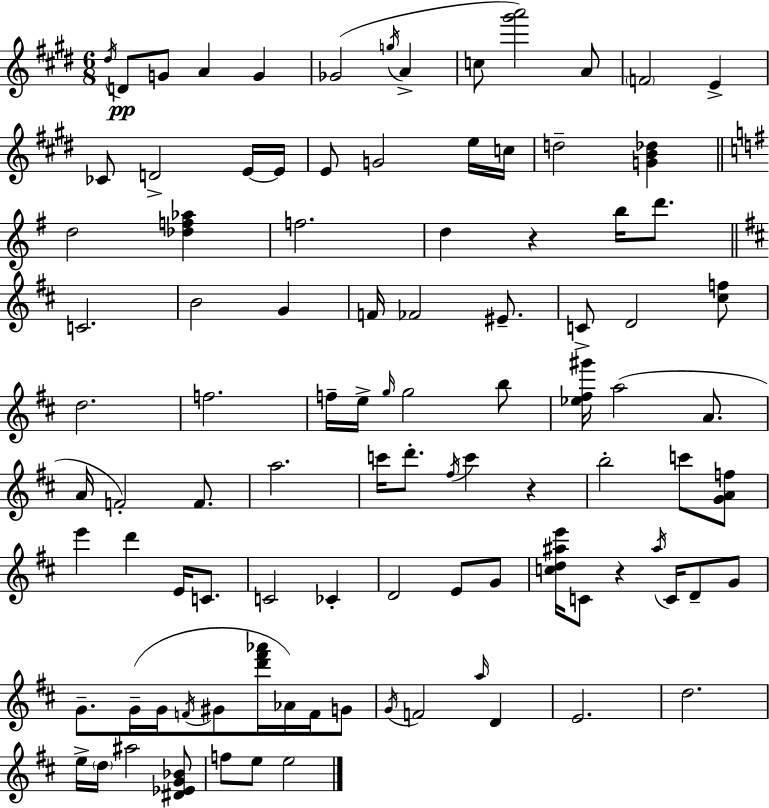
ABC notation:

X:1
T:
M:6/8
L:1/8
K:E
{/d/2} !pp!=D =G A2 =G2 | (_G4 {/=g/2} !accent!A2 | =c [g'a']4) A | =F4 !accent!E2 |
_C !accent!=D4 E/2- E/2 | E =G4 e/2 =c/2 | !tenuto!=d4 [=GB_d]2 ||
K:Em
d4 [_d=f_a]2 | =f6 | d2 z2 b/2 d'3/2 ||
K:Bm
=C6 | B4 G2 | =F/2 _F4 !tenuto!^E3/2 | !accent!=C D4 [^c=f] |
d6 | =f6 | !tenuto!=f/2 !accent!e/2 {g/2} g4 b | [_ef^g']/2 (a4 A3/2 |
A/2 .=F4) =F3/2 | a6 | =c'/2 .d'3/2 {/f/2} =c'2 z2 | .b4 =c' [GA=f] |
e'2 d'2 E/2 =C3/2 | =C4 ._C2 | D4 E G | [=cd^ae']/2 =C z2 {/^a/2} =C/2 !tenuto!D G |
!tenuto!G3/2 (!tenuto!G/2 G/2 {/=F/2} ^G [d'^f'_a']/2 _A/2) =F/2 =G | {/G/2} =F4 {a/2} D2 | E6 | d6 |
!accent!e/2 d/2 ^a4 [^D_EG_B] | =f e e4 |]